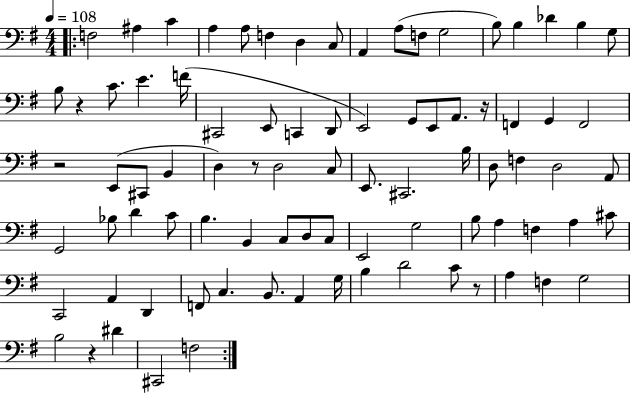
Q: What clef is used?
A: bass